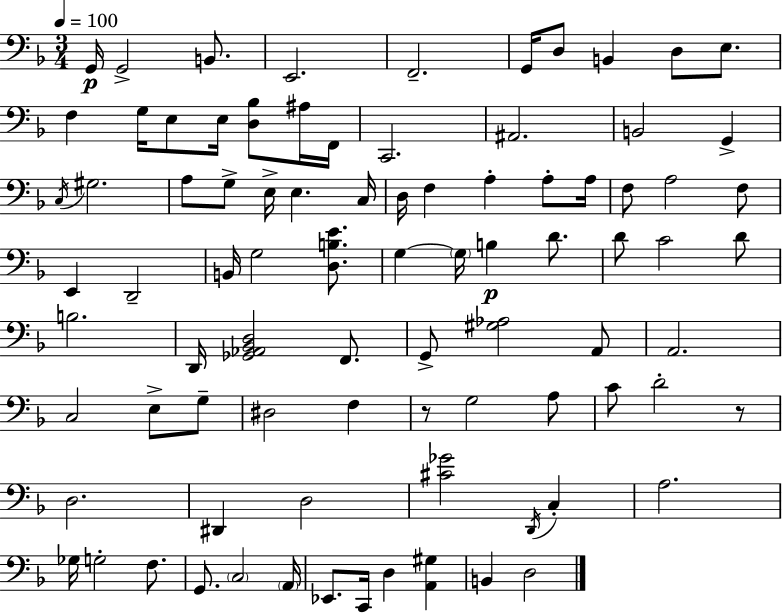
X:1
T:
M:3/4
L:1/8
Q:1/4=100
K:F clef=bass
!p!G,,/2 !accent!G,,4 =B,,3/2 | E,,6 | !tenuto!F,,6 | G,,/2 D, =B,,2 D, E,3/2 |
F,2 G,/2 E, E,/2 [D,B,] ^A,/2 F,,/2 | C,,6 | ^A,,6 | =B,,4 !accent!G,,2 |
{/C,/2} ^G,6 | A, !accent!G, !accent!E,/2 E,3 C,/2 | D,/2 F,2 .A,2 .A, A,/2 | F, A,4 F, |
E,,2 !tenuto!D,,4 | =B,,/2 G,4 [D,=B,E]3/2 | G,2- G,/2 !p!=B,2 D3/2 | D C4 D |
=B,6 | D,,/2 [_G,,_A,,B,,D,]4 F,,3/2 | !accent!G,, [^G,_A,]4 =A,, | A,,6 |
C,4 !accent!E, !tenuto!G, | ^D,4 F,2 | z G,4 A, | C .D4 z |
D,6 | ^D,,2 =D,4 | [^C_G]4 {/D,,/2} .=C,2 | A,6 |
_G,/2 .=G,4 F,3/2 | G,,3/2 C,4 A,,/2 | _E,,3/2 C,,/2 D,2 [A,,^G,]2 | =B,,2 D,4 |]